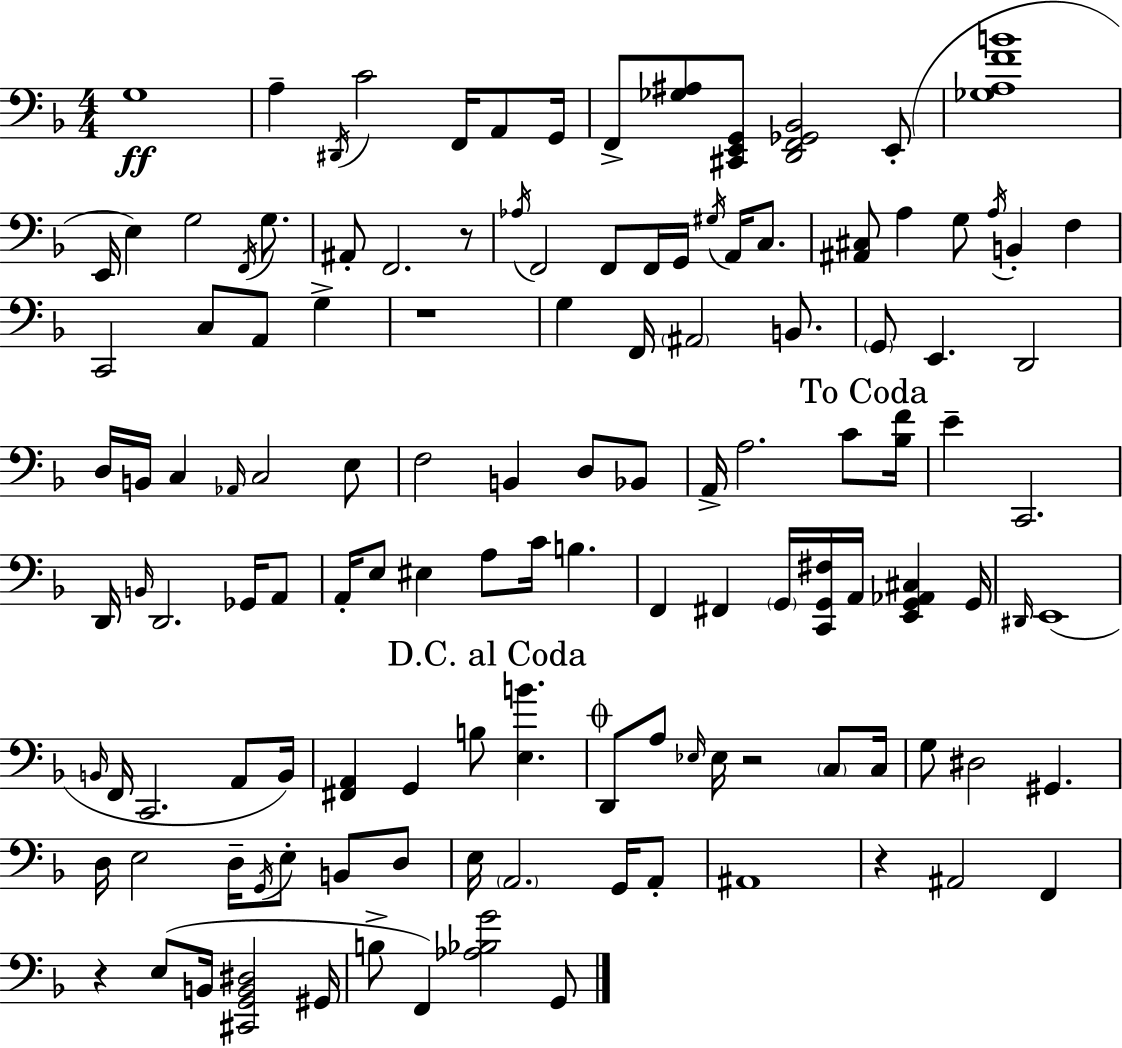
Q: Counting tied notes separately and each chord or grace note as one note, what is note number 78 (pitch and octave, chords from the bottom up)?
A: [E2,G2,Ab2,C#3]